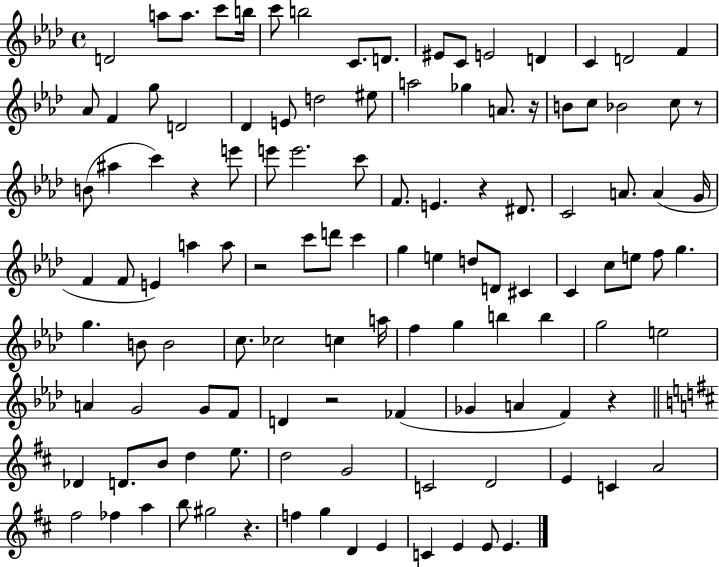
D4/h A5/e A5/e. C6/e B5/s C6/e B5/h C4/e. D4/e. E#4/e C4/e E4/h D4/q C4/q D4/h F4/q Ab4/e F4/q G5/e D4/h Db4/q E4/e D5/h E#5/e A5/h Gb5/q A4/e. R/s B4/e C5/e Bb4/h C5/e R/e B4/e A#5/q C6/q R/q E6/e E6/e E6/h. C6/e F4/e. E4/q. R/q D#4/e. C4/h A4/e. A4/q G4/s F4/q F4/e E4/q A5/q A5/e R/h C6/e D6/e C6/q G5/q E5/q D5/e D4/e C#4/q C4/q C5/e E5/e F5/e G5/q. G5/q. B4/e B4/h C5/e. Cb5/h C5/q A5/s F5/q G5/q B5/q B5/q G5/h E5/h A4/q G4/h G4/e F4/e D4/q R/h Fb4/q Gb4/q A4/q F4/q R/q Db4/q D4/e. B4/e D5/q E5/e. D5/h G4/h C4/h D4/h E4/q C4/q A4/h F#5/h Fb5/q A5/q B5/e G#5/h R/q. F5/q G5/q D4/q E4/q C4/q E4/q E4/e E4/q.